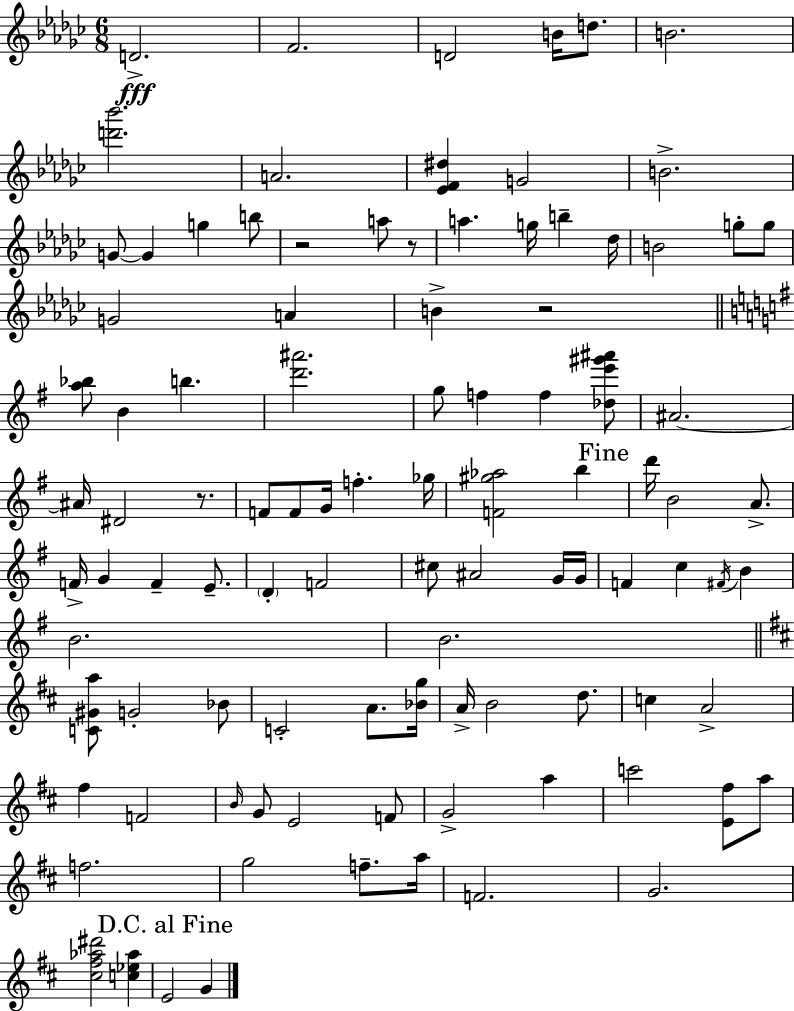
D4/h. F4/h. D4/h B4/s D5/e. B4/h. [D6,Bb6]/h. A4/h. [Eb4,F4,D#5]/q G4/h B4/h. G4/e G4/q G5/q B5/e R/h A5/e R/e A5/q. G5/s B5/q Db5/s B4/h G5/e G5/e G4/h A4/q B4/q R/h [A5,Bb5]/e B4/q B5/q. [D6,A#6]/h. G5/e F5/q F5/q [Db5,E6,G#6,A#6]/e A#4/h. A#4/s D#4/h R/e. F4/e F4/e G4/s F5/q. Gb5/s [F4,G#5,Ab5]/h B5/q D6/s B4/h A4/e. F4/s G4/q F4/q E4/e. D4/q F4/h C#5/e A#4/h G4/s G4/s F4/q C5/q {F#4/s} B4/q B4/h. B4/h. [C4,G#4,A5]/e G4/h Bb4/e C4/h A4/e. [Bb4,G5]/s A4/s B4/h D5/e. C5/q A4/h F#5/q F4/h {B4/s} G4/e E4/h F4/e G4/h A5/q C6/h [E4,F#5]/e A5/e F5/h. G5/h F5/e. A5/s F4/h. G4/h. [C#5,F#5,Ab5,D#6]/h [C5,Eb5,Ab5]/q E4/h G4/q